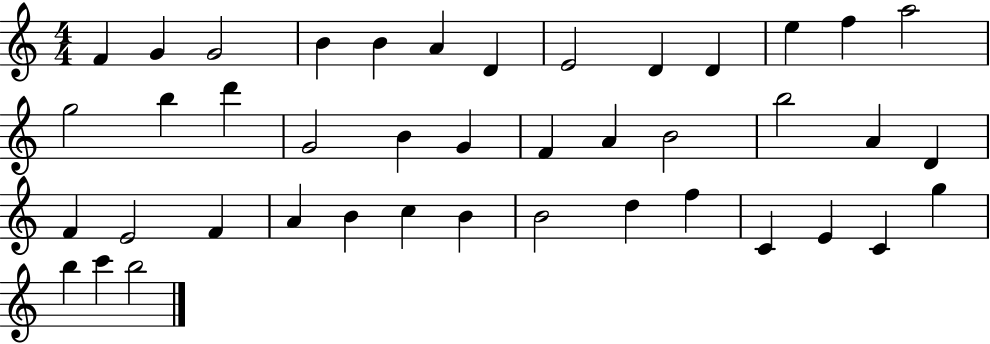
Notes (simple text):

F4/q G4/q G4/h B4/q B4/q A4/q D4/q E4/h D4/q D4/q E5/q F5/q A5/h G5/h B5/q D6/q G4/h B4/q G4/q F4/q A4/q B4/h B5/h A4/q D4/q F4/q E4/h F4/q A4/q B4/q C5/q B4/q B4/h D5/q F5/q C4/q E4/q C4/q G5/q B5/q C6/q B5/h